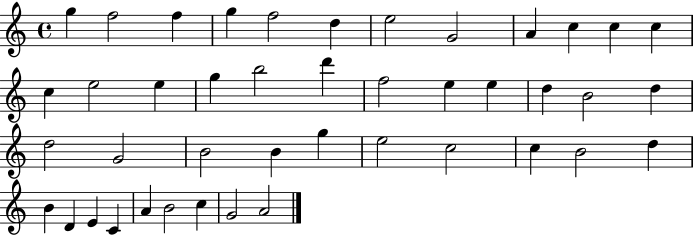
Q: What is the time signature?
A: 4/4